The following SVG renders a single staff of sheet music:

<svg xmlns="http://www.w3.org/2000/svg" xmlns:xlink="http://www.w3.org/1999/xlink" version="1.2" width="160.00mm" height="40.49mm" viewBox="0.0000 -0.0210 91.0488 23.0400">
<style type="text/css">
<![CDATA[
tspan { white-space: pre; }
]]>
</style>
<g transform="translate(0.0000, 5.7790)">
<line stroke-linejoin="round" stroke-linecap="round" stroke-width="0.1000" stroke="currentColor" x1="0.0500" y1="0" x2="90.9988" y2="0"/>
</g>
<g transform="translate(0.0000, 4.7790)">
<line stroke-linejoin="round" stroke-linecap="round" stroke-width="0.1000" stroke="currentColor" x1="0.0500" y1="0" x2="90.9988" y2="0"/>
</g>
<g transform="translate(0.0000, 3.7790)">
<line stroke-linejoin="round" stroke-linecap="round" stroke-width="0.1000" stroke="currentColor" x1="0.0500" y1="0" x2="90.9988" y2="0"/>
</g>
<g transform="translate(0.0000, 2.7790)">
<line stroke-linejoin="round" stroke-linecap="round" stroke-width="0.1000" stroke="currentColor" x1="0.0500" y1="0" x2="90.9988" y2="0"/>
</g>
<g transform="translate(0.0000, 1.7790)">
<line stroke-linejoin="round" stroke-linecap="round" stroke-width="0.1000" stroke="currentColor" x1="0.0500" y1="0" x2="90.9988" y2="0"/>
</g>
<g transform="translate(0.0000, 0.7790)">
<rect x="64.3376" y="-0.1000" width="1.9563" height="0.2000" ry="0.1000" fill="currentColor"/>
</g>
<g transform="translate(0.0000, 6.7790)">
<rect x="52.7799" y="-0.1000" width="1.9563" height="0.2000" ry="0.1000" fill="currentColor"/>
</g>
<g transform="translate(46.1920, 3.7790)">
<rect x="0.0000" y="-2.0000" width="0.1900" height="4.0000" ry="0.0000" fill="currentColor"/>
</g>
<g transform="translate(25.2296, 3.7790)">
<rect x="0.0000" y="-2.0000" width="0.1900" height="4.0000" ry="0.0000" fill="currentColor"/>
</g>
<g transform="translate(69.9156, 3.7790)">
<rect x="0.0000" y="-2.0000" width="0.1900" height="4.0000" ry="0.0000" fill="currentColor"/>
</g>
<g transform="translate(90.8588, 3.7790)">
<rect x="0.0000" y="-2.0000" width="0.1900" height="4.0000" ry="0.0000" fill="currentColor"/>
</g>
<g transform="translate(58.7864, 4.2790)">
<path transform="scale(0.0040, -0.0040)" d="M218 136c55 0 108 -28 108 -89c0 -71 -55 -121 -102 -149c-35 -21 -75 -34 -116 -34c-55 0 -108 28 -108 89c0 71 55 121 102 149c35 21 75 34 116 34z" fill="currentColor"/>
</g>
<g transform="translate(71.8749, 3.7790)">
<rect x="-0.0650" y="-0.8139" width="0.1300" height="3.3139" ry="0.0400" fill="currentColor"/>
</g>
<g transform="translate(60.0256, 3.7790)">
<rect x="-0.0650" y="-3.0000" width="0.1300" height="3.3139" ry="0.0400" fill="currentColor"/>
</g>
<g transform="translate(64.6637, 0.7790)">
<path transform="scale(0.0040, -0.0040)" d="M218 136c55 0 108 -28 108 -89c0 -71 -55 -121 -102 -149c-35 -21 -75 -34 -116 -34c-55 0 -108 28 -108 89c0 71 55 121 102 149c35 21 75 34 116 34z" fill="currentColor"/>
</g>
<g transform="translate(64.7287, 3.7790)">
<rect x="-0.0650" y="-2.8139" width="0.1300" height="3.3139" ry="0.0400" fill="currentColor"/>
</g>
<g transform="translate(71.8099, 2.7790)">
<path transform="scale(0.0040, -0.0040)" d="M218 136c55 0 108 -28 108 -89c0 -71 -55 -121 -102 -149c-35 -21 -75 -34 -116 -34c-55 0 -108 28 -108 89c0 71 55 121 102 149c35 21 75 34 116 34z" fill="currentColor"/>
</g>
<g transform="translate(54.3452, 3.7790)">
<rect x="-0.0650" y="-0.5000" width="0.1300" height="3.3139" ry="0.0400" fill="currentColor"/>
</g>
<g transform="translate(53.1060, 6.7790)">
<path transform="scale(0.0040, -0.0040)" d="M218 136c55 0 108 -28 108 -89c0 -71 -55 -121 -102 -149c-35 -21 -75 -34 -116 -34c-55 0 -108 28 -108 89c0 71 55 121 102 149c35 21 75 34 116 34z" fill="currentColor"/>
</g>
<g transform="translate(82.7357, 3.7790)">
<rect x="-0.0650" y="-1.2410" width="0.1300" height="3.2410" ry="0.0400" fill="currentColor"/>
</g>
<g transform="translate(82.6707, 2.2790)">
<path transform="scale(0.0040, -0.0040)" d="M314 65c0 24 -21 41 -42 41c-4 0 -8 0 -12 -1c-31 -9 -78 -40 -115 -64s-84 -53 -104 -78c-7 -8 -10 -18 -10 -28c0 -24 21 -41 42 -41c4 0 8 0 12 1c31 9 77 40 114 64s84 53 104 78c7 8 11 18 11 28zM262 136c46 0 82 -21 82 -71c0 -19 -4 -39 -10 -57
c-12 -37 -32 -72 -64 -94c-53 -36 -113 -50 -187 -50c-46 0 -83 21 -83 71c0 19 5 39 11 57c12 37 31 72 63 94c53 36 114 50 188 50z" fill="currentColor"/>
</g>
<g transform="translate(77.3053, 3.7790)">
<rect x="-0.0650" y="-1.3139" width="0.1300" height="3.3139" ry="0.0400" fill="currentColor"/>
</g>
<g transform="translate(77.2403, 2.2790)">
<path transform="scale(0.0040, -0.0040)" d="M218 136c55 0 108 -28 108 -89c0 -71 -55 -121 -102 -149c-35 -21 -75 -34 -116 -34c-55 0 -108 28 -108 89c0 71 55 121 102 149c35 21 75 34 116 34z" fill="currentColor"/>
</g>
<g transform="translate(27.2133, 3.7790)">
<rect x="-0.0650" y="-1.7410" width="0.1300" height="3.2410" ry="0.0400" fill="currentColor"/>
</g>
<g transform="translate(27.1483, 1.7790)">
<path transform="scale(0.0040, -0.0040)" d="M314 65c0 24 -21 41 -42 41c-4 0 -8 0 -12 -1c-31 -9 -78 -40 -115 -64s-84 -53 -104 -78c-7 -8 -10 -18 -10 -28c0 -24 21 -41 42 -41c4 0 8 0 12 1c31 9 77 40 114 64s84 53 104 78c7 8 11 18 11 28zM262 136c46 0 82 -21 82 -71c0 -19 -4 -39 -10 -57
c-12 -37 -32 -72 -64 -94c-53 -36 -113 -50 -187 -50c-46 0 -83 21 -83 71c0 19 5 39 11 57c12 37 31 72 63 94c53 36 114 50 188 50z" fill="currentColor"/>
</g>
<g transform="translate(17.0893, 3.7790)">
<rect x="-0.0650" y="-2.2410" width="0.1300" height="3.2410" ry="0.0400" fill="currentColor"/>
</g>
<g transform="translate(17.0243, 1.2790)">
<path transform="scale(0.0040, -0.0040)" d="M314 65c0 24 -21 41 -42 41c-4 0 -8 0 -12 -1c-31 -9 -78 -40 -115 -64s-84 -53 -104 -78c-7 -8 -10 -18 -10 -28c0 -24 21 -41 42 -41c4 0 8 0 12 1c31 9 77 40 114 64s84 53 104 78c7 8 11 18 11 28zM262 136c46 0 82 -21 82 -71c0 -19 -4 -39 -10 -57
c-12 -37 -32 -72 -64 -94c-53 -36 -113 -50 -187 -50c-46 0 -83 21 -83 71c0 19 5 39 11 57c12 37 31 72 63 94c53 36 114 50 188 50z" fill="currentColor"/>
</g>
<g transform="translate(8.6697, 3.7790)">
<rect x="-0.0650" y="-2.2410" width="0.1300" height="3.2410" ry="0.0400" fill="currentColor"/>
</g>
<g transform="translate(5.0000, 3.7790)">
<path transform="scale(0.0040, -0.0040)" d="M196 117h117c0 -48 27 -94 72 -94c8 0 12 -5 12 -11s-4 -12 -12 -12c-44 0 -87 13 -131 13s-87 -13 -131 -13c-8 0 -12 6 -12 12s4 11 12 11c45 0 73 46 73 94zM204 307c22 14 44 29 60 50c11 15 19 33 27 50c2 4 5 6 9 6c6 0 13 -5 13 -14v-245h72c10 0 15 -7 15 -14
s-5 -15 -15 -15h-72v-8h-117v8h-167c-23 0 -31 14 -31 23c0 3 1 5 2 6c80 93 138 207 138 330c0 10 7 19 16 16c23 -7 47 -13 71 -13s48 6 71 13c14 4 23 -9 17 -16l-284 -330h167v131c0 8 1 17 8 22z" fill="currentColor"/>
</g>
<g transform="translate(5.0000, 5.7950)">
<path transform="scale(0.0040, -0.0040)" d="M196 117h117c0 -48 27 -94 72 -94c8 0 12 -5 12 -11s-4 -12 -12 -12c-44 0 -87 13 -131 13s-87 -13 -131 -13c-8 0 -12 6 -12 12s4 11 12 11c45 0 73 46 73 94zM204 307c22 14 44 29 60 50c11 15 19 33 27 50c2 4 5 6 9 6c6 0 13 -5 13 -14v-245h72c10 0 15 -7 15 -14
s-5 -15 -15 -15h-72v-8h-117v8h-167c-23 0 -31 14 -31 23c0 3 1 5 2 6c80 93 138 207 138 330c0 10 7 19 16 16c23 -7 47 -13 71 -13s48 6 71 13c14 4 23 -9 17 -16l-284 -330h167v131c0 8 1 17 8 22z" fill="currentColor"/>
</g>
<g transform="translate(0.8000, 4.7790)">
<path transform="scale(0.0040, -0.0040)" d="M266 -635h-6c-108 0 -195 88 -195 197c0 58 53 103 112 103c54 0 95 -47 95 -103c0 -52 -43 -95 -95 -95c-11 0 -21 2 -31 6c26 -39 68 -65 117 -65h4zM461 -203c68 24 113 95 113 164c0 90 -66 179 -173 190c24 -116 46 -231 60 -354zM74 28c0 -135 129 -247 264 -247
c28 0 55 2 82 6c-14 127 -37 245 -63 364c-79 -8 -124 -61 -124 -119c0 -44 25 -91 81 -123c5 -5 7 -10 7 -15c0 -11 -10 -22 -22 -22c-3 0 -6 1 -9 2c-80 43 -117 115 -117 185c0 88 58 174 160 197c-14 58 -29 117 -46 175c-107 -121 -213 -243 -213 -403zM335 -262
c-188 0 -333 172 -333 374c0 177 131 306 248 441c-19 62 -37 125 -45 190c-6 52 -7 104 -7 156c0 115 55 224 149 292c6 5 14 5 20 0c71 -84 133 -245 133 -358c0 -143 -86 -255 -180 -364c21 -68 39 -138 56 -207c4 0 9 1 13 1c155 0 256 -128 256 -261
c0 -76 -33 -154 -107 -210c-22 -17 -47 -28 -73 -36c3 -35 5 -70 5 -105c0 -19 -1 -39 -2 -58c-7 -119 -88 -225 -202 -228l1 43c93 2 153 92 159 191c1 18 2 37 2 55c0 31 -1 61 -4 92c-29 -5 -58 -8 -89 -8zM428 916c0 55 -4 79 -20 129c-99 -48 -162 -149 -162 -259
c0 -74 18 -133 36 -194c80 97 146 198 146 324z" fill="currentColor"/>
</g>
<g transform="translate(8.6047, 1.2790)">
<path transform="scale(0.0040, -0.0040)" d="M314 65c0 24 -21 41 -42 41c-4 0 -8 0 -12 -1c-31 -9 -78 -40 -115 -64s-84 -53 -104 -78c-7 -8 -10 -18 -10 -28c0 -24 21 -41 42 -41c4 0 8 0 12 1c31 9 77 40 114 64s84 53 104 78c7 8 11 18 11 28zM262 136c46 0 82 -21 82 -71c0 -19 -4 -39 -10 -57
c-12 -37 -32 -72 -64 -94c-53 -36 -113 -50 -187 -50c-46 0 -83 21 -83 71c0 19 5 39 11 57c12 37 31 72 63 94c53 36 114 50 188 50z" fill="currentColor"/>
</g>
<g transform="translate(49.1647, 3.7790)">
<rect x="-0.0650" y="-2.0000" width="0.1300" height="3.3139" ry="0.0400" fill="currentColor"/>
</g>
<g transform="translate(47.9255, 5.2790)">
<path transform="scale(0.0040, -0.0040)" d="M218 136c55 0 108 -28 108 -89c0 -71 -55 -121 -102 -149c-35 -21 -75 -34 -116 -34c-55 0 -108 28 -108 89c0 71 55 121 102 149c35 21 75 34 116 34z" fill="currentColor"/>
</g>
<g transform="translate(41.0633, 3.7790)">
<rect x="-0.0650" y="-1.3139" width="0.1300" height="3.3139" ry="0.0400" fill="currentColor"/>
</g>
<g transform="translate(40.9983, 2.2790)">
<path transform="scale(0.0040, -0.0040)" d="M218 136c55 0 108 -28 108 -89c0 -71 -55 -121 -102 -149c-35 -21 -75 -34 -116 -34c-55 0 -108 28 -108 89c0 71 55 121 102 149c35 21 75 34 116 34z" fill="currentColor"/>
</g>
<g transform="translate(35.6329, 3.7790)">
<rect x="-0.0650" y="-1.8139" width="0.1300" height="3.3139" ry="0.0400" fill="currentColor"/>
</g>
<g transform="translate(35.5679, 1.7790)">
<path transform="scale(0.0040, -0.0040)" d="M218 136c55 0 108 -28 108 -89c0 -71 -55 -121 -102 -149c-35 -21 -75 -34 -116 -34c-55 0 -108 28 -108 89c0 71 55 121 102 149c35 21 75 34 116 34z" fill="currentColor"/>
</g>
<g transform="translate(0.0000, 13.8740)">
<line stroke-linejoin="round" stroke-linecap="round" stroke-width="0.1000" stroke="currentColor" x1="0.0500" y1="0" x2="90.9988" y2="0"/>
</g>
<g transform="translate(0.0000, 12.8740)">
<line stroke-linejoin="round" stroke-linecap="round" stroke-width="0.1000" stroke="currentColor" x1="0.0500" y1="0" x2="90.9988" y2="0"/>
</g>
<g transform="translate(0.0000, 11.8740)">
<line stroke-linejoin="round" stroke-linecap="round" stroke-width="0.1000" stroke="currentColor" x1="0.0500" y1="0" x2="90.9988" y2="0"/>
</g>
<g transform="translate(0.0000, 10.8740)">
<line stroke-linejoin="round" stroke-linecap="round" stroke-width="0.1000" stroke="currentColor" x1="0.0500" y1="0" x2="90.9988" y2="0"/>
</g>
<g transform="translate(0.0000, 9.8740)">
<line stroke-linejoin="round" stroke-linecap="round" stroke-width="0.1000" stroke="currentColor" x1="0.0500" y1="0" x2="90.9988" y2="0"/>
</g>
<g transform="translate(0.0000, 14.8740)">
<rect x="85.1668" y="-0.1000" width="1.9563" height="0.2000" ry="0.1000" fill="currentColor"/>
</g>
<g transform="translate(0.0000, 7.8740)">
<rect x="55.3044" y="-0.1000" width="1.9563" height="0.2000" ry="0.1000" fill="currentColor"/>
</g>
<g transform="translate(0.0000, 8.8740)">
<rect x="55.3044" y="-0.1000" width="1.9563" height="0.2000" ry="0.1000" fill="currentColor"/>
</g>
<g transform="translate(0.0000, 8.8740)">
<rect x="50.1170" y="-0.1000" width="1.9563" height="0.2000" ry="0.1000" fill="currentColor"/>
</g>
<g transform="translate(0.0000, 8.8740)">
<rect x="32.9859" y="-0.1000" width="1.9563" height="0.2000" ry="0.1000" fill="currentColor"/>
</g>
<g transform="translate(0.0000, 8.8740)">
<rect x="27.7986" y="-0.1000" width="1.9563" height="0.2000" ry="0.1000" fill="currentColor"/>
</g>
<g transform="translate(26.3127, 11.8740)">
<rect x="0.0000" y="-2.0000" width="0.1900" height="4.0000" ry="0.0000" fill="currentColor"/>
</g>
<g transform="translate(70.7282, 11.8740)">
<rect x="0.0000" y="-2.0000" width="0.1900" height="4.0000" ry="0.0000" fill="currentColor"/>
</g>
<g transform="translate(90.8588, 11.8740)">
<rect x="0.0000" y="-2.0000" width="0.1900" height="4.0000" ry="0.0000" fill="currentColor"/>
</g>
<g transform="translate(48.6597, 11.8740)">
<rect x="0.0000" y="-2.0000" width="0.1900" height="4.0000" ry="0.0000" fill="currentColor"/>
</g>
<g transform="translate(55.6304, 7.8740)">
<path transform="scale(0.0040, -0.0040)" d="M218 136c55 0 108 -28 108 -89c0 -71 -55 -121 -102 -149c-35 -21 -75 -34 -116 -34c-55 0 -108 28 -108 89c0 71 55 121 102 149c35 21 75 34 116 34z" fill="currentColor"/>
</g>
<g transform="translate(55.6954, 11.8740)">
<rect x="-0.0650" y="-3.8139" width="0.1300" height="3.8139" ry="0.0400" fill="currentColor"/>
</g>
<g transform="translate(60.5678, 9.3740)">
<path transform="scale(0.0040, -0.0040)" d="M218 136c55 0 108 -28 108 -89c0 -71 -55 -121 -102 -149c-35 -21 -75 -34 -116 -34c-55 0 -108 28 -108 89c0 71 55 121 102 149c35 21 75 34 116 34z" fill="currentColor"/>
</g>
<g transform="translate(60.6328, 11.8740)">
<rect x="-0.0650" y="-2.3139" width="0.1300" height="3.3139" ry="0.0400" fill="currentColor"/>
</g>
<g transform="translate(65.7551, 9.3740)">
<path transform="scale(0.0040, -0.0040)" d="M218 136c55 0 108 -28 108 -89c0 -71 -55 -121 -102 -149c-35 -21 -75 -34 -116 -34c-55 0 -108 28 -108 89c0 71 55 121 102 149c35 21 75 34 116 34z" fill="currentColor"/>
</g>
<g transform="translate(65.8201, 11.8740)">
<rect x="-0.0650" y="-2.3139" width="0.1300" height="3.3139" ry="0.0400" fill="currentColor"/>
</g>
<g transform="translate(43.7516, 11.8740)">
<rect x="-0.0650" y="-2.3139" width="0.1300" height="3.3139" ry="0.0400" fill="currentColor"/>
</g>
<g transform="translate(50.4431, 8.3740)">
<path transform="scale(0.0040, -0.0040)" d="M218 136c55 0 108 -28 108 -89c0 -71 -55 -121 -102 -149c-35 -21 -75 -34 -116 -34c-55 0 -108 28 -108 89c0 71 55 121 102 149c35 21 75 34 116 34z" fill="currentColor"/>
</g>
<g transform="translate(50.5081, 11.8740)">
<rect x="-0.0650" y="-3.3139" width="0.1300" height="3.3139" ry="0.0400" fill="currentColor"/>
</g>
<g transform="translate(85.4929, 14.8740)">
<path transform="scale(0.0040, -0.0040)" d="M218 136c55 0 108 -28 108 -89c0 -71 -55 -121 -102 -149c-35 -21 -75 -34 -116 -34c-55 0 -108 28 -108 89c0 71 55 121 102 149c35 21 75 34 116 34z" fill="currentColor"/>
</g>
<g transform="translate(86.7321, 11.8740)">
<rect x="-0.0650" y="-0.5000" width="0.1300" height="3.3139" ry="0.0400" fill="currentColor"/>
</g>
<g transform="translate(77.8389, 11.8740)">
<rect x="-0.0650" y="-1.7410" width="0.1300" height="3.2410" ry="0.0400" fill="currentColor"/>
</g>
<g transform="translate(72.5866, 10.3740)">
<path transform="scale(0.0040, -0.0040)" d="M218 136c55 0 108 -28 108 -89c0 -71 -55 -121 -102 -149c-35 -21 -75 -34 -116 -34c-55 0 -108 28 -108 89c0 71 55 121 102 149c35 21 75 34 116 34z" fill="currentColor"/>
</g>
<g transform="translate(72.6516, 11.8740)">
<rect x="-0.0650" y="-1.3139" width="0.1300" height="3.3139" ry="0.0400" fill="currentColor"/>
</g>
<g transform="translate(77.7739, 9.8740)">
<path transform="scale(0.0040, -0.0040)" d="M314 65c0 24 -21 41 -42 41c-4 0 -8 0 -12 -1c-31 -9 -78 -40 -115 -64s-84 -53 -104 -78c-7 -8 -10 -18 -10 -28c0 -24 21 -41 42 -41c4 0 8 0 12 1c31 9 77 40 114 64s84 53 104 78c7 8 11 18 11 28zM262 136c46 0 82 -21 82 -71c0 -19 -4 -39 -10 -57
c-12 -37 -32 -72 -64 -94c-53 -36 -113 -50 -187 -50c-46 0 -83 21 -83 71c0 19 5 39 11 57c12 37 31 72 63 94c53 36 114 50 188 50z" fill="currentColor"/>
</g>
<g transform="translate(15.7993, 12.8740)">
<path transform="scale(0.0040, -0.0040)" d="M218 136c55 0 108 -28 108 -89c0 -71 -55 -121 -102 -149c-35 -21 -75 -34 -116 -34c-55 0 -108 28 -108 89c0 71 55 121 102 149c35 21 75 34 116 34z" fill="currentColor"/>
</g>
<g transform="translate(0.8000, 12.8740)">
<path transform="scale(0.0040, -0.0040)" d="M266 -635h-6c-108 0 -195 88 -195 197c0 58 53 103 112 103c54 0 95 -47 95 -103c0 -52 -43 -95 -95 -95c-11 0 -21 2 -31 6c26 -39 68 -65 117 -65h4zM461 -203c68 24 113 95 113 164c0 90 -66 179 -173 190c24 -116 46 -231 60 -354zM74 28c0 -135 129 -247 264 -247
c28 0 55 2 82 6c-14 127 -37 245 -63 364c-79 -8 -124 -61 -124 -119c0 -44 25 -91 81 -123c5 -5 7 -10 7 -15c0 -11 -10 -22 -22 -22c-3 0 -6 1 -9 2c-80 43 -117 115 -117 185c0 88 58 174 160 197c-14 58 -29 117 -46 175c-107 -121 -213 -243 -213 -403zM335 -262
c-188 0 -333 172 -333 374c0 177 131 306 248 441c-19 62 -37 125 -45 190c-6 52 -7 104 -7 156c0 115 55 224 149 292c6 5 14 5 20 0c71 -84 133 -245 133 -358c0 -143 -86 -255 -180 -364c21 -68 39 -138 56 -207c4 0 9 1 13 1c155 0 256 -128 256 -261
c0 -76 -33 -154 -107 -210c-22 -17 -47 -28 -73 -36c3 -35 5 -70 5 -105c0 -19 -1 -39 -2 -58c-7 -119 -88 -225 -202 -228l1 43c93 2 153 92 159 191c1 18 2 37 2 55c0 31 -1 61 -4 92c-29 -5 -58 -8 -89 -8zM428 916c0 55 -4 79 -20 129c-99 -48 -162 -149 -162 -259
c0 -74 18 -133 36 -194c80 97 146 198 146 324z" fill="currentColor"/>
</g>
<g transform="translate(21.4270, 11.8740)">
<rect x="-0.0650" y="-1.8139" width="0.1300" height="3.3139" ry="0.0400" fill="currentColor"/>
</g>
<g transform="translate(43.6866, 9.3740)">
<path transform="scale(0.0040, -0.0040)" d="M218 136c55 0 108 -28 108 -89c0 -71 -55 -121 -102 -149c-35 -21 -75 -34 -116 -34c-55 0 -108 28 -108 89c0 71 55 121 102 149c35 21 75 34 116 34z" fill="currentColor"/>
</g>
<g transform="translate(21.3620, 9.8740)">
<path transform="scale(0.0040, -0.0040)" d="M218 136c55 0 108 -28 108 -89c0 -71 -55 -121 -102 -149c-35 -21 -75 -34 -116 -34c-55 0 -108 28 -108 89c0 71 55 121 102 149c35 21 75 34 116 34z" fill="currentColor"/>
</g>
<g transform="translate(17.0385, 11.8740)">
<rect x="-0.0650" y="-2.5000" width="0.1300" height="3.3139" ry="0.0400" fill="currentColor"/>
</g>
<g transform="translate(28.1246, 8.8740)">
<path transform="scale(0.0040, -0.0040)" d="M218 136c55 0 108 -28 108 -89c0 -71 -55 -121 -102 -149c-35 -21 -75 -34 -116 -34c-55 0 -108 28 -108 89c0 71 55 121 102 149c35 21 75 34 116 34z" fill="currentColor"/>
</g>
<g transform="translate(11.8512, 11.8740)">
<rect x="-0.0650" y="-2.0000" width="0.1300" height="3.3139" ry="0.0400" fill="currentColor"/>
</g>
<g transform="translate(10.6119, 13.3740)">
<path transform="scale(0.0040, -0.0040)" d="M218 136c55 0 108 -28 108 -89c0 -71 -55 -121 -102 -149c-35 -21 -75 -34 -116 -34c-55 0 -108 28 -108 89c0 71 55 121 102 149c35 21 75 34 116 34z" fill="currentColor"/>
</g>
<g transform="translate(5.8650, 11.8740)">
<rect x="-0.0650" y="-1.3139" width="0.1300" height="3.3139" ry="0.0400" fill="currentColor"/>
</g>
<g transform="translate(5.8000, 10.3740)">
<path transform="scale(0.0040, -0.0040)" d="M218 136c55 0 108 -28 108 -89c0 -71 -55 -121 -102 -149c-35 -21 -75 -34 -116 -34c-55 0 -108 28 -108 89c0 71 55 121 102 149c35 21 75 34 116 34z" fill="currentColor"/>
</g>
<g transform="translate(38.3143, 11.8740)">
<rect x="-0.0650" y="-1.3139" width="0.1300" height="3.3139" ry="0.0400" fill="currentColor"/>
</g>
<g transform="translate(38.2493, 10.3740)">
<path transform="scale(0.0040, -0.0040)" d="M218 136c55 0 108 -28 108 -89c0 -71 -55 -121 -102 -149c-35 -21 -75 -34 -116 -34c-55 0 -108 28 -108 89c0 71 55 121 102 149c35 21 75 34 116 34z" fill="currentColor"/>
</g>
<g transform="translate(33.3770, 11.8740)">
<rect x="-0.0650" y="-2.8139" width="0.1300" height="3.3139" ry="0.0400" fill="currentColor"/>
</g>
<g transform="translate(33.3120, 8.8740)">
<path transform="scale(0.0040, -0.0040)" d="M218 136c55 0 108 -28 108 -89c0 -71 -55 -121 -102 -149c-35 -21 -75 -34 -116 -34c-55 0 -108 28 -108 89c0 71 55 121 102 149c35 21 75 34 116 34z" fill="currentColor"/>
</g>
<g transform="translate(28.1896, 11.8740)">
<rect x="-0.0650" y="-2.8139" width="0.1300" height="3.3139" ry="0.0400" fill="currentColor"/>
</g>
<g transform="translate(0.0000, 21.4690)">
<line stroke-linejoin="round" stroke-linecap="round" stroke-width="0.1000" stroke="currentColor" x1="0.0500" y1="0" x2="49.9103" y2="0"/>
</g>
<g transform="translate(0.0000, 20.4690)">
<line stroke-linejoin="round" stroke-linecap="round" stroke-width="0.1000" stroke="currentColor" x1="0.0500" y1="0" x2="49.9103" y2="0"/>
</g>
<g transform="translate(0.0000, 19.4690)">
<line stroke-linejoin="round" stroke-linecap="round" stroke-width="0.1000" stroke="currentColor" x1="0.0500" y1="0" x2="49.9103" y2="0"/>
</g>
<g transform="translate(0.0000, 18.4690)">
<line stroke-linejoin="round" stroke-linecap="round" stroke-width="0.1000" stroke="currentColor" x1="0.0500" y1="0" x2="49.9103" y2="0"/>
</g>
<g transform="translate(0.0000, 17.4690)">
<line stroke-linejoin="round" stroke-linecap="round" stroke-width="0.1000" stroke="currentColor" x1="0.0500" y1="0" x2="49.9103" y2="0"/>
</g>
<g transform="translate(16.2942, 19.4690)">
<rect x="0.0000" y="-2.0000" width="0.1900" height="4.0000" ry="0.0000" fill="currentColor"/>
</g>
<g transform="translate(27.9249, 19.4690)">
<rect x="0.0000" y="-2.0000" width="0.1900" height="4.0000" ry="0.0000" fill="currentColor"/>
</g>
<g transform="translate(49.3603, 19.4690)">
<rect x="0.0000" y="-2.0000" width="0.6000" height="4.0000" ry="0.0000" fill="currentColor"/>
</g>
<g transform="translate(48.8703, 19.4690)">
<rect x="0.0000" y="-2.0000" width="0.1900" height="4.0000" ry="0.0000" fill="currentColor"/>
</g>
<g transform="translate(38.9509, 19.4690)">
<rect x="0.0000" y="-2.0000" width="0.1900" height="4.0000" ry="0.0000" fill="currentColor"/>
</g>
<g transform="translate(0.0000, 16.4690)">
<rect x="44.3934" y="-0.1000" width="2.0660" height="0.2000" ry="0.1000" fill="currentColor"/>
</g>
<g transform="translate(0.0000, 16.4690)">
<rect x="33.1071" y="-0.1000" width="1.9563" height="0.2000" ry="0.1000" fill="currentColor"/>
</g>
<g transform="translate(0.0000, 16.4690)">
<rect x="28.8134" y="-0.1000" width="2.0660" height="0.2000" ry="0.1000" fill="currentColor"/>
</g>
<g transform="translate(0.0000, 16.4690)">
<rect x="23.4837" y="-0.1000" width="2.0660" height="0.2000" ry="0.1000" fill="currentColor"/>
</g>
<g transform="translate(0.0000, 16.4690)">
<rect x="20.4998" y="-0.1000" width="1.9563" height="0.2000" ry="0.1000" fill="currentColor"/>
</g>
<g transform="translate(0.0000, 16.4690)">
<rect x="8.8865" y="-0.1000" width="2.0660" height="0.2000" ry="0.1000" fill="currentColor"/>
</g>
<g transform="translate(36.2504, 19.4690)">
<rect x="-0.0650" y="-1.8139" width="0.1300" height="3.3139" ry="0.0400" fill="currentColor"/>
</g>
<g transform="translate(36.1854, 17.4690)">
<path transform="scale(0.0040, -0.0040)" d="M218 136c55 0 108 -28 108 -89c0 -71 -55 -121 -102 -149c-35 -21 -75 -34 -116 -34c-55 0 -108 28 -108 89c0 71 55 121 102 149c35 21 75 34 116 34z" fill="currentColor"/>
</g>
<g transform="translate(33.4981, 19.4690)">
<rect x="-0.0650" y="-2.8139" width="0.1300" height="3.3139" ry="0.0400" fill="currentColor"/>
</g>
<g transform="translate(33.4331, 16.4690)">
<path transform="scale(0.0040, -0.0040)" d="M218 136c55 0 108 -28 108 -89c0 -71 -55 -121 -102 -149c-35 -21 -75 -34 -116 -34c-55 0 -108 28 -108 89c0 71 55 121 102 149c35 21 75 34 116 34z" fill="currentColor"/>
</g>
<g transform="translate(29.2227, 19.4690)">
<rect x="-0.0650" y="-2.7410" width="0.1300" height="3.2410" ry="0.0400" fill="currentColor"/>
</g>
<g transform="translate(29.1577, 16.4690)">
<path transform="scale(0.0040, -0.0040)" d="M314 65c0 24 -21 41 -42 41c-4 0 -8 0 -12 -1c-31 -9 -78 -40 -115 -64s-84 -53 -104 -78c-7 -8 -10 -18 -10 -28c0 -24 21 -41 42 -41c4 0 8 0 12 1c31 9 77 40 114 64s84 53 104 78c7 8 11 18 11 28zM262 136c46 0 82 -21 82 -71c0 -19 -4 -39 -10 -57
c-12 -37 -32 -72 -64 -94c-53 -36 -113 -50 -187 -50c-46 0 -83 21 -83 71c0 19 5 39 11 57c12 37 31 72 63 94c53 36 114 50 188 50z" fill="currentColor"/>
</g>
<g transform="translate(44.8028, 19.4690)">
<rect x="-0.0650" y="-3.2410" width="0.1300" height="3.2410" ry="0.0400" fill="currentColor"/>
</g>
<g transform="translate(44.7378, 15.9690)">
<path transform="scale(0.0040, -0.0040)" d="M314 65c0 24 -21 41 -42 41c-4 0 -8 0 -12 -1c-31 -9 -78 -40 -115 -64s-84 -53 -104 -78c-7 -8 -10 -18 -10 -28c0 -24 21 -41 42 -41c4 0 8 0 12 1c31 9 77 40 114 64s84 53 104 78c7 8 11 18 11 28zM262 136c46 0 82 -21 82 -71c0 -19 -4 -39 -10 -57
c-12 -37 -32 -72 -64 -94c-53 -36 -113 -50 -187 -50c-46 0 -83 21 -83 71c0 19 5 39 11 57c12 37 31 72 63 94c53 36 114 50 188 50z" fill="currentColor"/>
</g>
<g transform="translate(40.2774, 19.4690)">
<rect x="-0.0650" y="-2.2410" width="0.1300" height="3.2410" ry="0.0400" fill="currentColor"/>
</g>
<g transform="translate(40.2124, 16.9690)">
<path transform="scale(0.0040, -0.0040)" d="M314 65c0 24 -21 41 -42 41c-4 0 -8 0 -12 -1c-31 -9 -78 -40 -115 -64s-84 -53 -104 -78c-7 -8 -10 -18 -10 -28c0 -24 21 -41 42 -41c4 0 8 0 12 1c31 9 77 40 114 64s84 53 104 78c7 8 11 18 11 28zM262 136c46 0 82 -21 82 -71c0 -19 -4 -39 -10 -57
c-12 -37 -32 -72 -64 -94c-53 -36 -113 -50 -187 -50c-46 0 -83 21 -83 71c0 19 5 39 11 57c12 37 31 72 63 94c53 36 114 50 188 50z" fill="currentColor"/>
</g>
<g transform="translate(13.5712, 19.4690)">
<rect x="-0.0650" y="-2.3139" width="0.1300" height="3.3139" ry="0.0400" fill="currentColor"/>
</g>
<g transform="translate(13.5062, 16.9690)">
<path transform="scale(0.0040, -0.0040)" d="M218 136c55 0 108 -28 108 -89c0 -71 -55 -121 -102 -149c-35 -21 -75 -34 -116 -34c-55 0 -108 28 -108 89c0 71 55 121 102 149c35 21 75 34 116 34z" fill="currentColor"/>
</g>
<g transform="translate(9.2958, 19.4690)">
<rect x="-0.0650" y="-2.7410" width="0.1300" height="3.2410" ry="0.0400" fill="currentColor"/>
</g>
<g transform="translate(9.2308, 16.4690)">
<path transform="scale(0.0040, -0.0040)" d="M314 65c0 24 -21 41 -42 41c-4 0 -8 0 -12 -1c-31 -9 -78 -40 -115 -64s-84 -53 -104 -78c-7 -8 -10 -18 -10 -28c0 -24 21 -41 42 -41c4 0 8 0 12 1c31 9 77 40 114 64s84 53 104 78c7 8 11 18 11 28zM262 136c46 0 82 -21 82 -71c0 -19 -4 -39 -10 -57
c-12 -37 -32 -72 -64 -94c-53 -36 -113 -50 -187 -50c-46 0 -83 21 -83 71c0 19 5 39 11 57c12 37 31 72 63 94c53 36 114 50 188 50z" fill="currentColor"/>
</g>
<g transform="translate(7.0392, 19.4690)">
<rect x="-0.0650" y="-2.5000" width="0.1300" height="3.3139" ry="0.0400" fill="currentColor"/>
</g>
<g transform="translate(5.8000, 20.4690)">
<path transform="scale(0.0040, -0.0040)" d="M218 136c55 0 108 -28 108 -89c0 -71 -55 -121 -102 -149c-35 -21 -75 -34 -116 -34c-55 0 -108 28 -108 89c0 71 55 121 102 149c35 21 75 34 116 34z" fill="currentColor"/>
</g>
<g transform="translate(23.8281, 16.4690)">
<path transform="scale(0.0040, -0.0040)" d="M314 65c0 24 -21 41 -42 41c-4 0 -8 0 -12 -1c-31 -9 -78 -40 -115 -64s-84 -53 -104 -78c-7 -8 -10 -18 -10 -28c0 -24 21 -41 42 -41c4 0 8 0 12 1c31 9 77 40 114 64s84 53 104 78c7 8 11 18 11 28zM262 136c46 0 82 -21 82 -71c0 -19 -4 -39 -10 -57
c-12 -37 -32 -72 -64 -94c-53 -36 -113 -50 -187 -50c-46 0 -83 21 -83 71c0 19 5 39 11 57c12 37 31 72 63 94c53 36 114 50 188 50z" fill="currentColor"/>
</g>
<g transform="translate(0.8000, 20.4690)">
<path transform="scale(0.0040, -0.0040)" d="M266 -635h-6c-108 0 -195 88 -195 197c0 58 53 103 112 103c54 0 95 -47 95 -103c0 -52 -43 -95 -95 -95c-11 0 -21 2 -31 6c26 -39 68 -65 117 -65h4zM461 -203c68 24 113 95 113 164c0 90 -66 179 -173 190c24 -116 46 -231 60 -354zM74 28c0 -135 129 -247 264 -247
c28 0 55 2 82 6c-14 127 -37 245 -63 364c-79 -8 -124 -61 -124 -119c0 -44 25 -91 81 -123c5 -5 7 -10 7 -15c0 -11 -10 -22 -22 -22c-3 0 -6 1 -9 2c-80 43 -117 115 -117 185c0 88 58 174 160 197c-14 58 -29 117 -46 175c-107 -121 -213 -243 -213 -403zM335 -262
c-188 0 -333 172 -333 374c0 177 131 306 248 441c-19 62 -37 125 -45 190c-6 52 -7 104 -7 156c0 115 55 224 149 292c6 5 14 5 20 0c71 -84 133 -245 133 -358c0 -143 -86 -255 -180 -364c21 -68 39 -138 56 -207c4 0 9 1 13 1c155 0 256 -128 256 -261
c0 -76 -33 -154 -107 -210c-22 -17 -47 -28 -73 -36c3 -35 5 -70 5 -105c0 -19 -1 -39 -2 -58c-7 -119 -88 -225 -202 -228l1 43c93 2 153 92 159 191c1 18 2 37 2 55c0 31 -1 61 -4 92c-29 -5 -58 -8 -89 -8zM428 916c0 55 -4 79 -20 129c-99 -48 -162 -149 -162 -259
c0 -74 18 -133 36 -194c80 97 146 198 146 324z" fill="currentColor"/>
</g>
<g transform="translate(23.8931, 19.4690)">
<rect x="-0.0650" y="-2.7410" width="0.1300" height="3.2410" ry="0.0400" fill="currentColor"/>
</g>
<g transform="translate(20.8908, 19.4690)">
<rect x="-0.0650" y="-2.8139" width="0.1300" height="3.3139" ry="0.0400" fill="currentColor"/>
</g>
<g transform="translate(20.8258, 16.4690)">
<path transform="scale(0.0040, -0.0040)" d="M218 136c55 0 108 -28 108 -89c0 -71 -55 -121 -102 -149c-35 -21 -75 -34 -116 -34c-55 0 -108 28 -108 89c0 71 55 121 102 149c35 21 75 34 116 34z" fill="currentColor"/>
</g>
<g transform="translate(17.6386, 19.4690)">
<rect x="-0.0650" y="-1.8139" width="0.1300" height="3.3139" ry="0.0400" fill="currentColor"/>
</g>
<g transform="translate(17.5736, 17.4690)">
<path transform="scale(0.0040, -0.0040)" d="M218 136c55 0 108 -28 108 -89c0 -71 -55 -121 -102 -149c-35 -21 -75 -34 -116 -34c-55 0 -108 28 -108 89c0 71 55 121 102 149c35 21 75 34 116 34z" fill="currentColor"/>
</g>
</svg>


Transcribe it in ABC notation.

X:1
T:
M:4/4
L:1/8
K:C
g4 g4 | f4 f2 e2 | F2 C2 A2 a2 | d2 e2 e4 |
e2 F2 G2 f2 | a2 a2 e2 g2 | b2 c'2 g2 g2 | e2 f4 C2 |
G2 a4 g2 | f2 a2 a4 | a4 a2 f2 | g4 b4 |]